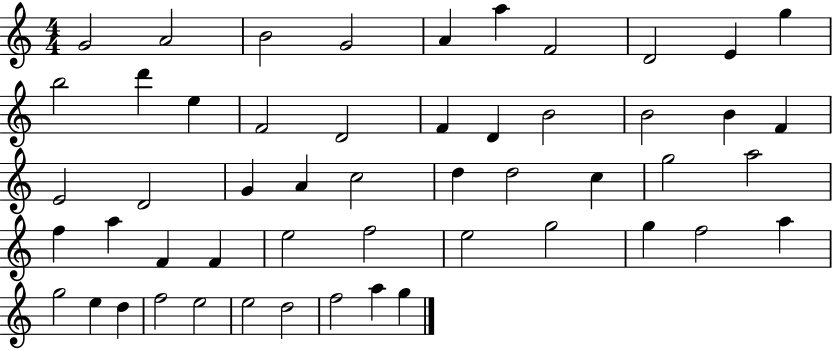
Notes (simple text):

G4/h A4/h B4/h G4/h A4/q A5/q F4/h D4/h E4/q G5/q B5/h D6/q E5/q F4/h D4/h F4/q D4/q B4/h B4/h B4/q F4/q E4/h D4/h G4/q A4/q C5/h D5/q D5/h C5/q G5/h A5/h F5/q A5/q F4/q F4/q E5/h F5/h E5/h G5/h G5/q F5/h A5/q G5/h E5/q D5/q F5/h E5/h E5/h D5/h F5/h A5/q G5/q